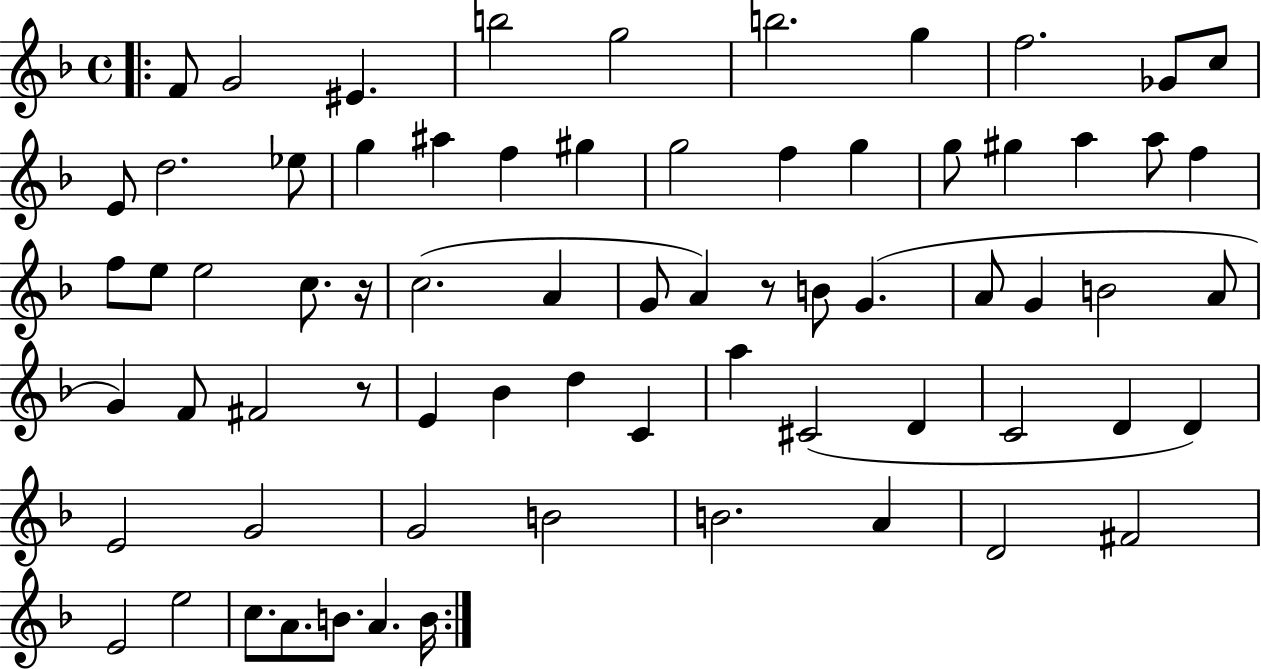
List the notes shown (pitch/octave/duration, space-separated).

F4/e G4/h E#4/q. B5/h G5/h B5/h. G5/q F5/h. Gb4/e C5/e E4/e D5/h. Eb5/e G5/q A#5/q F5/q G#5/q G5/h F5/q G5/q G5/e G#5/q A5/q A5/e F5/q F5/e E5/e E5/h C5/e. R/s C5/h. A4/q G4/e A4/q R/e B4/e G4/q. A4/e G4/q B4/h A4/e G4/q F4/e F#4/h R/e E4/q Bb4/q D5/q C4/q A5/q C#4/h D4/q C4/h D4/q D4/q E4/h G4/h G4/h B4/h B4/h. A4/q D4/h F#4/h E4/h E5/h C5/e. A4/e. B4/e. A4/q. B4/s